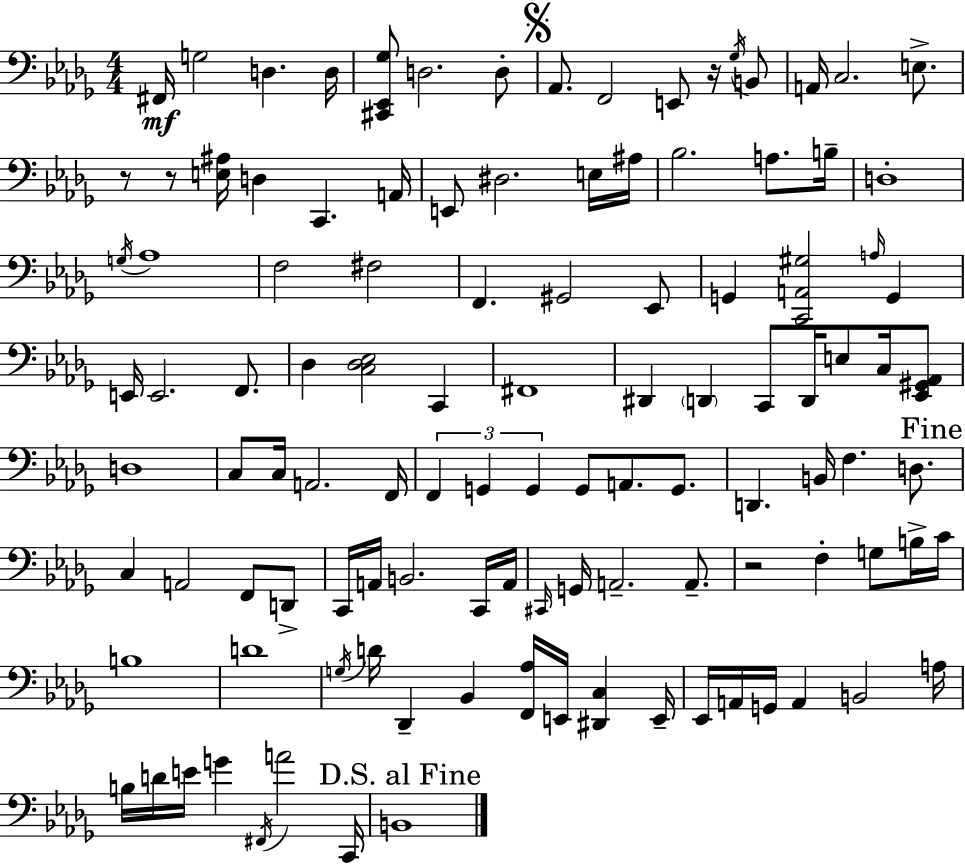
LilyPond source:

{
  \clef bass
  \numericTimeSignature
  \time 4/4
  \key bes \minor
  fis,16\mf g2 d4. d16 | <cis, ees, ges>8 d2. d8-. | \mark \markup { \musicglyph "scripts.segno" } aes,8. f,2 e,8 r16 \acciaccatura { ges16 } b,8 | a,16 c2. e8.-> | \break r8 r8 <e ais>16 d4 c,4. a,16 | e,8 dis2. e16 ais16 | bes2. a8. b16-- | d1-. | \break \acciaccatura { g16 } aes1 | f2 fis2 | f,4. gis,2 ees,8 | g,4 <c, a, gis>2 \grace { a16 } g,4 | \break e,16 e,2. f,8. | des4 <c des ees>2 c,4 | fis,1 | dis,4 \parenthesize d,4 c,8 d,16 e8 c16 <ees, gis, aes,>8 | \break d1 | c8 c16 a,2. f,16 | \tuplet 3/2 { f,4 g,4 g,4 } g,8 a,8. g,8. | d,4. b,16 f4. d8. | \break \once \override Score.RehearsalMark.break-visibility = #begin-of-line-invisible \once \override Score.RehearsalMark.self-alignment-X = #RIGHT \mark "Fine" c4 a,2 f,8 d,8-> | c,16 a,16 b,2. c,16 a,16 | \grace { cis,16 } g,16 a,2.-- a,8.-- | r2 f4-. g8 b16-> c'16 | \break b1 | d'1 | \acciaccatura { g16 } d'16 des,4-- bes,4 <f, aes>16 e,16 <dis, c>4 e,16-- | ees,16 a,16 g,16 a,4 b,2 a16 | \break b16 d'16 e'16 g'4 \acciaccatura { fis,16 } a'2 c,16 | b,1 | \once \override Score.RehearsalMark.break-visibility = #begin-of-line-invisible \once \override Score.RehearsalMark.self-alignment-X = #RIGHT \mark "D.S. al Fine" \bar "|."
}